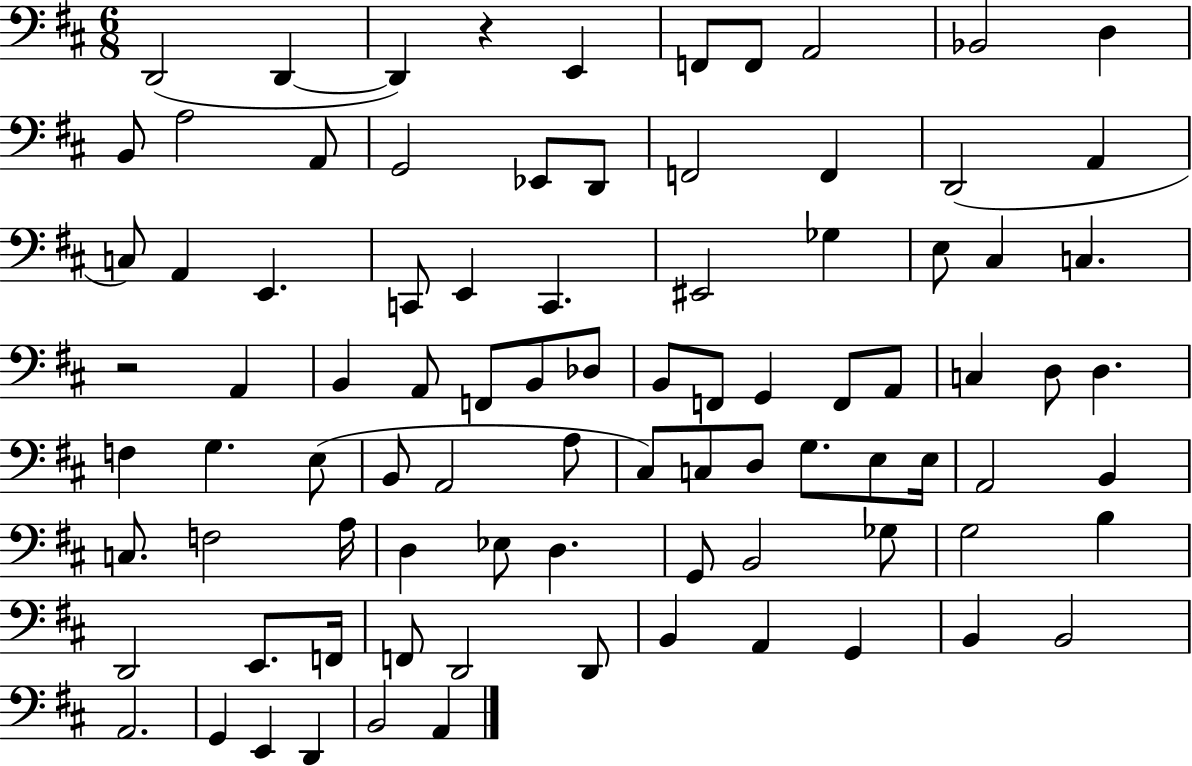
D2/h D2/q D2/q R/q E2/q F2/e F2/e A2/h Bb2/h D3/q B2/e A3/h A2/e G2/h Eb2/e D2/e F2/h F2/q D2/h A2/q C3/e A2/q E2/q. C2/e E2/q C2/q. E#2/h Gb3/q E3/e C#3/q C3/q. R/h A2/q B2/q A2/e F2/e B2/e Db3/e B2/e F2/e G2/q F2/e A2/e C3/q D3/e D3/q. F3/q G3/q. E3/e B2/e A2/h A3/e C#3/e C3/e D3/e G3/e. E3/e E3/s A2/h B2/q C3/e. F3/h A3/s D3/q Eb3/e D3/q. G2/e B2/h Gb3/e G3/h B3/q D2/h E2/e. F2/s F2/e D2/h D2/e B2/q A2/q G2/q B2/q B2/h A2/h. G2/q E2/q D2/q B2/h A2/q